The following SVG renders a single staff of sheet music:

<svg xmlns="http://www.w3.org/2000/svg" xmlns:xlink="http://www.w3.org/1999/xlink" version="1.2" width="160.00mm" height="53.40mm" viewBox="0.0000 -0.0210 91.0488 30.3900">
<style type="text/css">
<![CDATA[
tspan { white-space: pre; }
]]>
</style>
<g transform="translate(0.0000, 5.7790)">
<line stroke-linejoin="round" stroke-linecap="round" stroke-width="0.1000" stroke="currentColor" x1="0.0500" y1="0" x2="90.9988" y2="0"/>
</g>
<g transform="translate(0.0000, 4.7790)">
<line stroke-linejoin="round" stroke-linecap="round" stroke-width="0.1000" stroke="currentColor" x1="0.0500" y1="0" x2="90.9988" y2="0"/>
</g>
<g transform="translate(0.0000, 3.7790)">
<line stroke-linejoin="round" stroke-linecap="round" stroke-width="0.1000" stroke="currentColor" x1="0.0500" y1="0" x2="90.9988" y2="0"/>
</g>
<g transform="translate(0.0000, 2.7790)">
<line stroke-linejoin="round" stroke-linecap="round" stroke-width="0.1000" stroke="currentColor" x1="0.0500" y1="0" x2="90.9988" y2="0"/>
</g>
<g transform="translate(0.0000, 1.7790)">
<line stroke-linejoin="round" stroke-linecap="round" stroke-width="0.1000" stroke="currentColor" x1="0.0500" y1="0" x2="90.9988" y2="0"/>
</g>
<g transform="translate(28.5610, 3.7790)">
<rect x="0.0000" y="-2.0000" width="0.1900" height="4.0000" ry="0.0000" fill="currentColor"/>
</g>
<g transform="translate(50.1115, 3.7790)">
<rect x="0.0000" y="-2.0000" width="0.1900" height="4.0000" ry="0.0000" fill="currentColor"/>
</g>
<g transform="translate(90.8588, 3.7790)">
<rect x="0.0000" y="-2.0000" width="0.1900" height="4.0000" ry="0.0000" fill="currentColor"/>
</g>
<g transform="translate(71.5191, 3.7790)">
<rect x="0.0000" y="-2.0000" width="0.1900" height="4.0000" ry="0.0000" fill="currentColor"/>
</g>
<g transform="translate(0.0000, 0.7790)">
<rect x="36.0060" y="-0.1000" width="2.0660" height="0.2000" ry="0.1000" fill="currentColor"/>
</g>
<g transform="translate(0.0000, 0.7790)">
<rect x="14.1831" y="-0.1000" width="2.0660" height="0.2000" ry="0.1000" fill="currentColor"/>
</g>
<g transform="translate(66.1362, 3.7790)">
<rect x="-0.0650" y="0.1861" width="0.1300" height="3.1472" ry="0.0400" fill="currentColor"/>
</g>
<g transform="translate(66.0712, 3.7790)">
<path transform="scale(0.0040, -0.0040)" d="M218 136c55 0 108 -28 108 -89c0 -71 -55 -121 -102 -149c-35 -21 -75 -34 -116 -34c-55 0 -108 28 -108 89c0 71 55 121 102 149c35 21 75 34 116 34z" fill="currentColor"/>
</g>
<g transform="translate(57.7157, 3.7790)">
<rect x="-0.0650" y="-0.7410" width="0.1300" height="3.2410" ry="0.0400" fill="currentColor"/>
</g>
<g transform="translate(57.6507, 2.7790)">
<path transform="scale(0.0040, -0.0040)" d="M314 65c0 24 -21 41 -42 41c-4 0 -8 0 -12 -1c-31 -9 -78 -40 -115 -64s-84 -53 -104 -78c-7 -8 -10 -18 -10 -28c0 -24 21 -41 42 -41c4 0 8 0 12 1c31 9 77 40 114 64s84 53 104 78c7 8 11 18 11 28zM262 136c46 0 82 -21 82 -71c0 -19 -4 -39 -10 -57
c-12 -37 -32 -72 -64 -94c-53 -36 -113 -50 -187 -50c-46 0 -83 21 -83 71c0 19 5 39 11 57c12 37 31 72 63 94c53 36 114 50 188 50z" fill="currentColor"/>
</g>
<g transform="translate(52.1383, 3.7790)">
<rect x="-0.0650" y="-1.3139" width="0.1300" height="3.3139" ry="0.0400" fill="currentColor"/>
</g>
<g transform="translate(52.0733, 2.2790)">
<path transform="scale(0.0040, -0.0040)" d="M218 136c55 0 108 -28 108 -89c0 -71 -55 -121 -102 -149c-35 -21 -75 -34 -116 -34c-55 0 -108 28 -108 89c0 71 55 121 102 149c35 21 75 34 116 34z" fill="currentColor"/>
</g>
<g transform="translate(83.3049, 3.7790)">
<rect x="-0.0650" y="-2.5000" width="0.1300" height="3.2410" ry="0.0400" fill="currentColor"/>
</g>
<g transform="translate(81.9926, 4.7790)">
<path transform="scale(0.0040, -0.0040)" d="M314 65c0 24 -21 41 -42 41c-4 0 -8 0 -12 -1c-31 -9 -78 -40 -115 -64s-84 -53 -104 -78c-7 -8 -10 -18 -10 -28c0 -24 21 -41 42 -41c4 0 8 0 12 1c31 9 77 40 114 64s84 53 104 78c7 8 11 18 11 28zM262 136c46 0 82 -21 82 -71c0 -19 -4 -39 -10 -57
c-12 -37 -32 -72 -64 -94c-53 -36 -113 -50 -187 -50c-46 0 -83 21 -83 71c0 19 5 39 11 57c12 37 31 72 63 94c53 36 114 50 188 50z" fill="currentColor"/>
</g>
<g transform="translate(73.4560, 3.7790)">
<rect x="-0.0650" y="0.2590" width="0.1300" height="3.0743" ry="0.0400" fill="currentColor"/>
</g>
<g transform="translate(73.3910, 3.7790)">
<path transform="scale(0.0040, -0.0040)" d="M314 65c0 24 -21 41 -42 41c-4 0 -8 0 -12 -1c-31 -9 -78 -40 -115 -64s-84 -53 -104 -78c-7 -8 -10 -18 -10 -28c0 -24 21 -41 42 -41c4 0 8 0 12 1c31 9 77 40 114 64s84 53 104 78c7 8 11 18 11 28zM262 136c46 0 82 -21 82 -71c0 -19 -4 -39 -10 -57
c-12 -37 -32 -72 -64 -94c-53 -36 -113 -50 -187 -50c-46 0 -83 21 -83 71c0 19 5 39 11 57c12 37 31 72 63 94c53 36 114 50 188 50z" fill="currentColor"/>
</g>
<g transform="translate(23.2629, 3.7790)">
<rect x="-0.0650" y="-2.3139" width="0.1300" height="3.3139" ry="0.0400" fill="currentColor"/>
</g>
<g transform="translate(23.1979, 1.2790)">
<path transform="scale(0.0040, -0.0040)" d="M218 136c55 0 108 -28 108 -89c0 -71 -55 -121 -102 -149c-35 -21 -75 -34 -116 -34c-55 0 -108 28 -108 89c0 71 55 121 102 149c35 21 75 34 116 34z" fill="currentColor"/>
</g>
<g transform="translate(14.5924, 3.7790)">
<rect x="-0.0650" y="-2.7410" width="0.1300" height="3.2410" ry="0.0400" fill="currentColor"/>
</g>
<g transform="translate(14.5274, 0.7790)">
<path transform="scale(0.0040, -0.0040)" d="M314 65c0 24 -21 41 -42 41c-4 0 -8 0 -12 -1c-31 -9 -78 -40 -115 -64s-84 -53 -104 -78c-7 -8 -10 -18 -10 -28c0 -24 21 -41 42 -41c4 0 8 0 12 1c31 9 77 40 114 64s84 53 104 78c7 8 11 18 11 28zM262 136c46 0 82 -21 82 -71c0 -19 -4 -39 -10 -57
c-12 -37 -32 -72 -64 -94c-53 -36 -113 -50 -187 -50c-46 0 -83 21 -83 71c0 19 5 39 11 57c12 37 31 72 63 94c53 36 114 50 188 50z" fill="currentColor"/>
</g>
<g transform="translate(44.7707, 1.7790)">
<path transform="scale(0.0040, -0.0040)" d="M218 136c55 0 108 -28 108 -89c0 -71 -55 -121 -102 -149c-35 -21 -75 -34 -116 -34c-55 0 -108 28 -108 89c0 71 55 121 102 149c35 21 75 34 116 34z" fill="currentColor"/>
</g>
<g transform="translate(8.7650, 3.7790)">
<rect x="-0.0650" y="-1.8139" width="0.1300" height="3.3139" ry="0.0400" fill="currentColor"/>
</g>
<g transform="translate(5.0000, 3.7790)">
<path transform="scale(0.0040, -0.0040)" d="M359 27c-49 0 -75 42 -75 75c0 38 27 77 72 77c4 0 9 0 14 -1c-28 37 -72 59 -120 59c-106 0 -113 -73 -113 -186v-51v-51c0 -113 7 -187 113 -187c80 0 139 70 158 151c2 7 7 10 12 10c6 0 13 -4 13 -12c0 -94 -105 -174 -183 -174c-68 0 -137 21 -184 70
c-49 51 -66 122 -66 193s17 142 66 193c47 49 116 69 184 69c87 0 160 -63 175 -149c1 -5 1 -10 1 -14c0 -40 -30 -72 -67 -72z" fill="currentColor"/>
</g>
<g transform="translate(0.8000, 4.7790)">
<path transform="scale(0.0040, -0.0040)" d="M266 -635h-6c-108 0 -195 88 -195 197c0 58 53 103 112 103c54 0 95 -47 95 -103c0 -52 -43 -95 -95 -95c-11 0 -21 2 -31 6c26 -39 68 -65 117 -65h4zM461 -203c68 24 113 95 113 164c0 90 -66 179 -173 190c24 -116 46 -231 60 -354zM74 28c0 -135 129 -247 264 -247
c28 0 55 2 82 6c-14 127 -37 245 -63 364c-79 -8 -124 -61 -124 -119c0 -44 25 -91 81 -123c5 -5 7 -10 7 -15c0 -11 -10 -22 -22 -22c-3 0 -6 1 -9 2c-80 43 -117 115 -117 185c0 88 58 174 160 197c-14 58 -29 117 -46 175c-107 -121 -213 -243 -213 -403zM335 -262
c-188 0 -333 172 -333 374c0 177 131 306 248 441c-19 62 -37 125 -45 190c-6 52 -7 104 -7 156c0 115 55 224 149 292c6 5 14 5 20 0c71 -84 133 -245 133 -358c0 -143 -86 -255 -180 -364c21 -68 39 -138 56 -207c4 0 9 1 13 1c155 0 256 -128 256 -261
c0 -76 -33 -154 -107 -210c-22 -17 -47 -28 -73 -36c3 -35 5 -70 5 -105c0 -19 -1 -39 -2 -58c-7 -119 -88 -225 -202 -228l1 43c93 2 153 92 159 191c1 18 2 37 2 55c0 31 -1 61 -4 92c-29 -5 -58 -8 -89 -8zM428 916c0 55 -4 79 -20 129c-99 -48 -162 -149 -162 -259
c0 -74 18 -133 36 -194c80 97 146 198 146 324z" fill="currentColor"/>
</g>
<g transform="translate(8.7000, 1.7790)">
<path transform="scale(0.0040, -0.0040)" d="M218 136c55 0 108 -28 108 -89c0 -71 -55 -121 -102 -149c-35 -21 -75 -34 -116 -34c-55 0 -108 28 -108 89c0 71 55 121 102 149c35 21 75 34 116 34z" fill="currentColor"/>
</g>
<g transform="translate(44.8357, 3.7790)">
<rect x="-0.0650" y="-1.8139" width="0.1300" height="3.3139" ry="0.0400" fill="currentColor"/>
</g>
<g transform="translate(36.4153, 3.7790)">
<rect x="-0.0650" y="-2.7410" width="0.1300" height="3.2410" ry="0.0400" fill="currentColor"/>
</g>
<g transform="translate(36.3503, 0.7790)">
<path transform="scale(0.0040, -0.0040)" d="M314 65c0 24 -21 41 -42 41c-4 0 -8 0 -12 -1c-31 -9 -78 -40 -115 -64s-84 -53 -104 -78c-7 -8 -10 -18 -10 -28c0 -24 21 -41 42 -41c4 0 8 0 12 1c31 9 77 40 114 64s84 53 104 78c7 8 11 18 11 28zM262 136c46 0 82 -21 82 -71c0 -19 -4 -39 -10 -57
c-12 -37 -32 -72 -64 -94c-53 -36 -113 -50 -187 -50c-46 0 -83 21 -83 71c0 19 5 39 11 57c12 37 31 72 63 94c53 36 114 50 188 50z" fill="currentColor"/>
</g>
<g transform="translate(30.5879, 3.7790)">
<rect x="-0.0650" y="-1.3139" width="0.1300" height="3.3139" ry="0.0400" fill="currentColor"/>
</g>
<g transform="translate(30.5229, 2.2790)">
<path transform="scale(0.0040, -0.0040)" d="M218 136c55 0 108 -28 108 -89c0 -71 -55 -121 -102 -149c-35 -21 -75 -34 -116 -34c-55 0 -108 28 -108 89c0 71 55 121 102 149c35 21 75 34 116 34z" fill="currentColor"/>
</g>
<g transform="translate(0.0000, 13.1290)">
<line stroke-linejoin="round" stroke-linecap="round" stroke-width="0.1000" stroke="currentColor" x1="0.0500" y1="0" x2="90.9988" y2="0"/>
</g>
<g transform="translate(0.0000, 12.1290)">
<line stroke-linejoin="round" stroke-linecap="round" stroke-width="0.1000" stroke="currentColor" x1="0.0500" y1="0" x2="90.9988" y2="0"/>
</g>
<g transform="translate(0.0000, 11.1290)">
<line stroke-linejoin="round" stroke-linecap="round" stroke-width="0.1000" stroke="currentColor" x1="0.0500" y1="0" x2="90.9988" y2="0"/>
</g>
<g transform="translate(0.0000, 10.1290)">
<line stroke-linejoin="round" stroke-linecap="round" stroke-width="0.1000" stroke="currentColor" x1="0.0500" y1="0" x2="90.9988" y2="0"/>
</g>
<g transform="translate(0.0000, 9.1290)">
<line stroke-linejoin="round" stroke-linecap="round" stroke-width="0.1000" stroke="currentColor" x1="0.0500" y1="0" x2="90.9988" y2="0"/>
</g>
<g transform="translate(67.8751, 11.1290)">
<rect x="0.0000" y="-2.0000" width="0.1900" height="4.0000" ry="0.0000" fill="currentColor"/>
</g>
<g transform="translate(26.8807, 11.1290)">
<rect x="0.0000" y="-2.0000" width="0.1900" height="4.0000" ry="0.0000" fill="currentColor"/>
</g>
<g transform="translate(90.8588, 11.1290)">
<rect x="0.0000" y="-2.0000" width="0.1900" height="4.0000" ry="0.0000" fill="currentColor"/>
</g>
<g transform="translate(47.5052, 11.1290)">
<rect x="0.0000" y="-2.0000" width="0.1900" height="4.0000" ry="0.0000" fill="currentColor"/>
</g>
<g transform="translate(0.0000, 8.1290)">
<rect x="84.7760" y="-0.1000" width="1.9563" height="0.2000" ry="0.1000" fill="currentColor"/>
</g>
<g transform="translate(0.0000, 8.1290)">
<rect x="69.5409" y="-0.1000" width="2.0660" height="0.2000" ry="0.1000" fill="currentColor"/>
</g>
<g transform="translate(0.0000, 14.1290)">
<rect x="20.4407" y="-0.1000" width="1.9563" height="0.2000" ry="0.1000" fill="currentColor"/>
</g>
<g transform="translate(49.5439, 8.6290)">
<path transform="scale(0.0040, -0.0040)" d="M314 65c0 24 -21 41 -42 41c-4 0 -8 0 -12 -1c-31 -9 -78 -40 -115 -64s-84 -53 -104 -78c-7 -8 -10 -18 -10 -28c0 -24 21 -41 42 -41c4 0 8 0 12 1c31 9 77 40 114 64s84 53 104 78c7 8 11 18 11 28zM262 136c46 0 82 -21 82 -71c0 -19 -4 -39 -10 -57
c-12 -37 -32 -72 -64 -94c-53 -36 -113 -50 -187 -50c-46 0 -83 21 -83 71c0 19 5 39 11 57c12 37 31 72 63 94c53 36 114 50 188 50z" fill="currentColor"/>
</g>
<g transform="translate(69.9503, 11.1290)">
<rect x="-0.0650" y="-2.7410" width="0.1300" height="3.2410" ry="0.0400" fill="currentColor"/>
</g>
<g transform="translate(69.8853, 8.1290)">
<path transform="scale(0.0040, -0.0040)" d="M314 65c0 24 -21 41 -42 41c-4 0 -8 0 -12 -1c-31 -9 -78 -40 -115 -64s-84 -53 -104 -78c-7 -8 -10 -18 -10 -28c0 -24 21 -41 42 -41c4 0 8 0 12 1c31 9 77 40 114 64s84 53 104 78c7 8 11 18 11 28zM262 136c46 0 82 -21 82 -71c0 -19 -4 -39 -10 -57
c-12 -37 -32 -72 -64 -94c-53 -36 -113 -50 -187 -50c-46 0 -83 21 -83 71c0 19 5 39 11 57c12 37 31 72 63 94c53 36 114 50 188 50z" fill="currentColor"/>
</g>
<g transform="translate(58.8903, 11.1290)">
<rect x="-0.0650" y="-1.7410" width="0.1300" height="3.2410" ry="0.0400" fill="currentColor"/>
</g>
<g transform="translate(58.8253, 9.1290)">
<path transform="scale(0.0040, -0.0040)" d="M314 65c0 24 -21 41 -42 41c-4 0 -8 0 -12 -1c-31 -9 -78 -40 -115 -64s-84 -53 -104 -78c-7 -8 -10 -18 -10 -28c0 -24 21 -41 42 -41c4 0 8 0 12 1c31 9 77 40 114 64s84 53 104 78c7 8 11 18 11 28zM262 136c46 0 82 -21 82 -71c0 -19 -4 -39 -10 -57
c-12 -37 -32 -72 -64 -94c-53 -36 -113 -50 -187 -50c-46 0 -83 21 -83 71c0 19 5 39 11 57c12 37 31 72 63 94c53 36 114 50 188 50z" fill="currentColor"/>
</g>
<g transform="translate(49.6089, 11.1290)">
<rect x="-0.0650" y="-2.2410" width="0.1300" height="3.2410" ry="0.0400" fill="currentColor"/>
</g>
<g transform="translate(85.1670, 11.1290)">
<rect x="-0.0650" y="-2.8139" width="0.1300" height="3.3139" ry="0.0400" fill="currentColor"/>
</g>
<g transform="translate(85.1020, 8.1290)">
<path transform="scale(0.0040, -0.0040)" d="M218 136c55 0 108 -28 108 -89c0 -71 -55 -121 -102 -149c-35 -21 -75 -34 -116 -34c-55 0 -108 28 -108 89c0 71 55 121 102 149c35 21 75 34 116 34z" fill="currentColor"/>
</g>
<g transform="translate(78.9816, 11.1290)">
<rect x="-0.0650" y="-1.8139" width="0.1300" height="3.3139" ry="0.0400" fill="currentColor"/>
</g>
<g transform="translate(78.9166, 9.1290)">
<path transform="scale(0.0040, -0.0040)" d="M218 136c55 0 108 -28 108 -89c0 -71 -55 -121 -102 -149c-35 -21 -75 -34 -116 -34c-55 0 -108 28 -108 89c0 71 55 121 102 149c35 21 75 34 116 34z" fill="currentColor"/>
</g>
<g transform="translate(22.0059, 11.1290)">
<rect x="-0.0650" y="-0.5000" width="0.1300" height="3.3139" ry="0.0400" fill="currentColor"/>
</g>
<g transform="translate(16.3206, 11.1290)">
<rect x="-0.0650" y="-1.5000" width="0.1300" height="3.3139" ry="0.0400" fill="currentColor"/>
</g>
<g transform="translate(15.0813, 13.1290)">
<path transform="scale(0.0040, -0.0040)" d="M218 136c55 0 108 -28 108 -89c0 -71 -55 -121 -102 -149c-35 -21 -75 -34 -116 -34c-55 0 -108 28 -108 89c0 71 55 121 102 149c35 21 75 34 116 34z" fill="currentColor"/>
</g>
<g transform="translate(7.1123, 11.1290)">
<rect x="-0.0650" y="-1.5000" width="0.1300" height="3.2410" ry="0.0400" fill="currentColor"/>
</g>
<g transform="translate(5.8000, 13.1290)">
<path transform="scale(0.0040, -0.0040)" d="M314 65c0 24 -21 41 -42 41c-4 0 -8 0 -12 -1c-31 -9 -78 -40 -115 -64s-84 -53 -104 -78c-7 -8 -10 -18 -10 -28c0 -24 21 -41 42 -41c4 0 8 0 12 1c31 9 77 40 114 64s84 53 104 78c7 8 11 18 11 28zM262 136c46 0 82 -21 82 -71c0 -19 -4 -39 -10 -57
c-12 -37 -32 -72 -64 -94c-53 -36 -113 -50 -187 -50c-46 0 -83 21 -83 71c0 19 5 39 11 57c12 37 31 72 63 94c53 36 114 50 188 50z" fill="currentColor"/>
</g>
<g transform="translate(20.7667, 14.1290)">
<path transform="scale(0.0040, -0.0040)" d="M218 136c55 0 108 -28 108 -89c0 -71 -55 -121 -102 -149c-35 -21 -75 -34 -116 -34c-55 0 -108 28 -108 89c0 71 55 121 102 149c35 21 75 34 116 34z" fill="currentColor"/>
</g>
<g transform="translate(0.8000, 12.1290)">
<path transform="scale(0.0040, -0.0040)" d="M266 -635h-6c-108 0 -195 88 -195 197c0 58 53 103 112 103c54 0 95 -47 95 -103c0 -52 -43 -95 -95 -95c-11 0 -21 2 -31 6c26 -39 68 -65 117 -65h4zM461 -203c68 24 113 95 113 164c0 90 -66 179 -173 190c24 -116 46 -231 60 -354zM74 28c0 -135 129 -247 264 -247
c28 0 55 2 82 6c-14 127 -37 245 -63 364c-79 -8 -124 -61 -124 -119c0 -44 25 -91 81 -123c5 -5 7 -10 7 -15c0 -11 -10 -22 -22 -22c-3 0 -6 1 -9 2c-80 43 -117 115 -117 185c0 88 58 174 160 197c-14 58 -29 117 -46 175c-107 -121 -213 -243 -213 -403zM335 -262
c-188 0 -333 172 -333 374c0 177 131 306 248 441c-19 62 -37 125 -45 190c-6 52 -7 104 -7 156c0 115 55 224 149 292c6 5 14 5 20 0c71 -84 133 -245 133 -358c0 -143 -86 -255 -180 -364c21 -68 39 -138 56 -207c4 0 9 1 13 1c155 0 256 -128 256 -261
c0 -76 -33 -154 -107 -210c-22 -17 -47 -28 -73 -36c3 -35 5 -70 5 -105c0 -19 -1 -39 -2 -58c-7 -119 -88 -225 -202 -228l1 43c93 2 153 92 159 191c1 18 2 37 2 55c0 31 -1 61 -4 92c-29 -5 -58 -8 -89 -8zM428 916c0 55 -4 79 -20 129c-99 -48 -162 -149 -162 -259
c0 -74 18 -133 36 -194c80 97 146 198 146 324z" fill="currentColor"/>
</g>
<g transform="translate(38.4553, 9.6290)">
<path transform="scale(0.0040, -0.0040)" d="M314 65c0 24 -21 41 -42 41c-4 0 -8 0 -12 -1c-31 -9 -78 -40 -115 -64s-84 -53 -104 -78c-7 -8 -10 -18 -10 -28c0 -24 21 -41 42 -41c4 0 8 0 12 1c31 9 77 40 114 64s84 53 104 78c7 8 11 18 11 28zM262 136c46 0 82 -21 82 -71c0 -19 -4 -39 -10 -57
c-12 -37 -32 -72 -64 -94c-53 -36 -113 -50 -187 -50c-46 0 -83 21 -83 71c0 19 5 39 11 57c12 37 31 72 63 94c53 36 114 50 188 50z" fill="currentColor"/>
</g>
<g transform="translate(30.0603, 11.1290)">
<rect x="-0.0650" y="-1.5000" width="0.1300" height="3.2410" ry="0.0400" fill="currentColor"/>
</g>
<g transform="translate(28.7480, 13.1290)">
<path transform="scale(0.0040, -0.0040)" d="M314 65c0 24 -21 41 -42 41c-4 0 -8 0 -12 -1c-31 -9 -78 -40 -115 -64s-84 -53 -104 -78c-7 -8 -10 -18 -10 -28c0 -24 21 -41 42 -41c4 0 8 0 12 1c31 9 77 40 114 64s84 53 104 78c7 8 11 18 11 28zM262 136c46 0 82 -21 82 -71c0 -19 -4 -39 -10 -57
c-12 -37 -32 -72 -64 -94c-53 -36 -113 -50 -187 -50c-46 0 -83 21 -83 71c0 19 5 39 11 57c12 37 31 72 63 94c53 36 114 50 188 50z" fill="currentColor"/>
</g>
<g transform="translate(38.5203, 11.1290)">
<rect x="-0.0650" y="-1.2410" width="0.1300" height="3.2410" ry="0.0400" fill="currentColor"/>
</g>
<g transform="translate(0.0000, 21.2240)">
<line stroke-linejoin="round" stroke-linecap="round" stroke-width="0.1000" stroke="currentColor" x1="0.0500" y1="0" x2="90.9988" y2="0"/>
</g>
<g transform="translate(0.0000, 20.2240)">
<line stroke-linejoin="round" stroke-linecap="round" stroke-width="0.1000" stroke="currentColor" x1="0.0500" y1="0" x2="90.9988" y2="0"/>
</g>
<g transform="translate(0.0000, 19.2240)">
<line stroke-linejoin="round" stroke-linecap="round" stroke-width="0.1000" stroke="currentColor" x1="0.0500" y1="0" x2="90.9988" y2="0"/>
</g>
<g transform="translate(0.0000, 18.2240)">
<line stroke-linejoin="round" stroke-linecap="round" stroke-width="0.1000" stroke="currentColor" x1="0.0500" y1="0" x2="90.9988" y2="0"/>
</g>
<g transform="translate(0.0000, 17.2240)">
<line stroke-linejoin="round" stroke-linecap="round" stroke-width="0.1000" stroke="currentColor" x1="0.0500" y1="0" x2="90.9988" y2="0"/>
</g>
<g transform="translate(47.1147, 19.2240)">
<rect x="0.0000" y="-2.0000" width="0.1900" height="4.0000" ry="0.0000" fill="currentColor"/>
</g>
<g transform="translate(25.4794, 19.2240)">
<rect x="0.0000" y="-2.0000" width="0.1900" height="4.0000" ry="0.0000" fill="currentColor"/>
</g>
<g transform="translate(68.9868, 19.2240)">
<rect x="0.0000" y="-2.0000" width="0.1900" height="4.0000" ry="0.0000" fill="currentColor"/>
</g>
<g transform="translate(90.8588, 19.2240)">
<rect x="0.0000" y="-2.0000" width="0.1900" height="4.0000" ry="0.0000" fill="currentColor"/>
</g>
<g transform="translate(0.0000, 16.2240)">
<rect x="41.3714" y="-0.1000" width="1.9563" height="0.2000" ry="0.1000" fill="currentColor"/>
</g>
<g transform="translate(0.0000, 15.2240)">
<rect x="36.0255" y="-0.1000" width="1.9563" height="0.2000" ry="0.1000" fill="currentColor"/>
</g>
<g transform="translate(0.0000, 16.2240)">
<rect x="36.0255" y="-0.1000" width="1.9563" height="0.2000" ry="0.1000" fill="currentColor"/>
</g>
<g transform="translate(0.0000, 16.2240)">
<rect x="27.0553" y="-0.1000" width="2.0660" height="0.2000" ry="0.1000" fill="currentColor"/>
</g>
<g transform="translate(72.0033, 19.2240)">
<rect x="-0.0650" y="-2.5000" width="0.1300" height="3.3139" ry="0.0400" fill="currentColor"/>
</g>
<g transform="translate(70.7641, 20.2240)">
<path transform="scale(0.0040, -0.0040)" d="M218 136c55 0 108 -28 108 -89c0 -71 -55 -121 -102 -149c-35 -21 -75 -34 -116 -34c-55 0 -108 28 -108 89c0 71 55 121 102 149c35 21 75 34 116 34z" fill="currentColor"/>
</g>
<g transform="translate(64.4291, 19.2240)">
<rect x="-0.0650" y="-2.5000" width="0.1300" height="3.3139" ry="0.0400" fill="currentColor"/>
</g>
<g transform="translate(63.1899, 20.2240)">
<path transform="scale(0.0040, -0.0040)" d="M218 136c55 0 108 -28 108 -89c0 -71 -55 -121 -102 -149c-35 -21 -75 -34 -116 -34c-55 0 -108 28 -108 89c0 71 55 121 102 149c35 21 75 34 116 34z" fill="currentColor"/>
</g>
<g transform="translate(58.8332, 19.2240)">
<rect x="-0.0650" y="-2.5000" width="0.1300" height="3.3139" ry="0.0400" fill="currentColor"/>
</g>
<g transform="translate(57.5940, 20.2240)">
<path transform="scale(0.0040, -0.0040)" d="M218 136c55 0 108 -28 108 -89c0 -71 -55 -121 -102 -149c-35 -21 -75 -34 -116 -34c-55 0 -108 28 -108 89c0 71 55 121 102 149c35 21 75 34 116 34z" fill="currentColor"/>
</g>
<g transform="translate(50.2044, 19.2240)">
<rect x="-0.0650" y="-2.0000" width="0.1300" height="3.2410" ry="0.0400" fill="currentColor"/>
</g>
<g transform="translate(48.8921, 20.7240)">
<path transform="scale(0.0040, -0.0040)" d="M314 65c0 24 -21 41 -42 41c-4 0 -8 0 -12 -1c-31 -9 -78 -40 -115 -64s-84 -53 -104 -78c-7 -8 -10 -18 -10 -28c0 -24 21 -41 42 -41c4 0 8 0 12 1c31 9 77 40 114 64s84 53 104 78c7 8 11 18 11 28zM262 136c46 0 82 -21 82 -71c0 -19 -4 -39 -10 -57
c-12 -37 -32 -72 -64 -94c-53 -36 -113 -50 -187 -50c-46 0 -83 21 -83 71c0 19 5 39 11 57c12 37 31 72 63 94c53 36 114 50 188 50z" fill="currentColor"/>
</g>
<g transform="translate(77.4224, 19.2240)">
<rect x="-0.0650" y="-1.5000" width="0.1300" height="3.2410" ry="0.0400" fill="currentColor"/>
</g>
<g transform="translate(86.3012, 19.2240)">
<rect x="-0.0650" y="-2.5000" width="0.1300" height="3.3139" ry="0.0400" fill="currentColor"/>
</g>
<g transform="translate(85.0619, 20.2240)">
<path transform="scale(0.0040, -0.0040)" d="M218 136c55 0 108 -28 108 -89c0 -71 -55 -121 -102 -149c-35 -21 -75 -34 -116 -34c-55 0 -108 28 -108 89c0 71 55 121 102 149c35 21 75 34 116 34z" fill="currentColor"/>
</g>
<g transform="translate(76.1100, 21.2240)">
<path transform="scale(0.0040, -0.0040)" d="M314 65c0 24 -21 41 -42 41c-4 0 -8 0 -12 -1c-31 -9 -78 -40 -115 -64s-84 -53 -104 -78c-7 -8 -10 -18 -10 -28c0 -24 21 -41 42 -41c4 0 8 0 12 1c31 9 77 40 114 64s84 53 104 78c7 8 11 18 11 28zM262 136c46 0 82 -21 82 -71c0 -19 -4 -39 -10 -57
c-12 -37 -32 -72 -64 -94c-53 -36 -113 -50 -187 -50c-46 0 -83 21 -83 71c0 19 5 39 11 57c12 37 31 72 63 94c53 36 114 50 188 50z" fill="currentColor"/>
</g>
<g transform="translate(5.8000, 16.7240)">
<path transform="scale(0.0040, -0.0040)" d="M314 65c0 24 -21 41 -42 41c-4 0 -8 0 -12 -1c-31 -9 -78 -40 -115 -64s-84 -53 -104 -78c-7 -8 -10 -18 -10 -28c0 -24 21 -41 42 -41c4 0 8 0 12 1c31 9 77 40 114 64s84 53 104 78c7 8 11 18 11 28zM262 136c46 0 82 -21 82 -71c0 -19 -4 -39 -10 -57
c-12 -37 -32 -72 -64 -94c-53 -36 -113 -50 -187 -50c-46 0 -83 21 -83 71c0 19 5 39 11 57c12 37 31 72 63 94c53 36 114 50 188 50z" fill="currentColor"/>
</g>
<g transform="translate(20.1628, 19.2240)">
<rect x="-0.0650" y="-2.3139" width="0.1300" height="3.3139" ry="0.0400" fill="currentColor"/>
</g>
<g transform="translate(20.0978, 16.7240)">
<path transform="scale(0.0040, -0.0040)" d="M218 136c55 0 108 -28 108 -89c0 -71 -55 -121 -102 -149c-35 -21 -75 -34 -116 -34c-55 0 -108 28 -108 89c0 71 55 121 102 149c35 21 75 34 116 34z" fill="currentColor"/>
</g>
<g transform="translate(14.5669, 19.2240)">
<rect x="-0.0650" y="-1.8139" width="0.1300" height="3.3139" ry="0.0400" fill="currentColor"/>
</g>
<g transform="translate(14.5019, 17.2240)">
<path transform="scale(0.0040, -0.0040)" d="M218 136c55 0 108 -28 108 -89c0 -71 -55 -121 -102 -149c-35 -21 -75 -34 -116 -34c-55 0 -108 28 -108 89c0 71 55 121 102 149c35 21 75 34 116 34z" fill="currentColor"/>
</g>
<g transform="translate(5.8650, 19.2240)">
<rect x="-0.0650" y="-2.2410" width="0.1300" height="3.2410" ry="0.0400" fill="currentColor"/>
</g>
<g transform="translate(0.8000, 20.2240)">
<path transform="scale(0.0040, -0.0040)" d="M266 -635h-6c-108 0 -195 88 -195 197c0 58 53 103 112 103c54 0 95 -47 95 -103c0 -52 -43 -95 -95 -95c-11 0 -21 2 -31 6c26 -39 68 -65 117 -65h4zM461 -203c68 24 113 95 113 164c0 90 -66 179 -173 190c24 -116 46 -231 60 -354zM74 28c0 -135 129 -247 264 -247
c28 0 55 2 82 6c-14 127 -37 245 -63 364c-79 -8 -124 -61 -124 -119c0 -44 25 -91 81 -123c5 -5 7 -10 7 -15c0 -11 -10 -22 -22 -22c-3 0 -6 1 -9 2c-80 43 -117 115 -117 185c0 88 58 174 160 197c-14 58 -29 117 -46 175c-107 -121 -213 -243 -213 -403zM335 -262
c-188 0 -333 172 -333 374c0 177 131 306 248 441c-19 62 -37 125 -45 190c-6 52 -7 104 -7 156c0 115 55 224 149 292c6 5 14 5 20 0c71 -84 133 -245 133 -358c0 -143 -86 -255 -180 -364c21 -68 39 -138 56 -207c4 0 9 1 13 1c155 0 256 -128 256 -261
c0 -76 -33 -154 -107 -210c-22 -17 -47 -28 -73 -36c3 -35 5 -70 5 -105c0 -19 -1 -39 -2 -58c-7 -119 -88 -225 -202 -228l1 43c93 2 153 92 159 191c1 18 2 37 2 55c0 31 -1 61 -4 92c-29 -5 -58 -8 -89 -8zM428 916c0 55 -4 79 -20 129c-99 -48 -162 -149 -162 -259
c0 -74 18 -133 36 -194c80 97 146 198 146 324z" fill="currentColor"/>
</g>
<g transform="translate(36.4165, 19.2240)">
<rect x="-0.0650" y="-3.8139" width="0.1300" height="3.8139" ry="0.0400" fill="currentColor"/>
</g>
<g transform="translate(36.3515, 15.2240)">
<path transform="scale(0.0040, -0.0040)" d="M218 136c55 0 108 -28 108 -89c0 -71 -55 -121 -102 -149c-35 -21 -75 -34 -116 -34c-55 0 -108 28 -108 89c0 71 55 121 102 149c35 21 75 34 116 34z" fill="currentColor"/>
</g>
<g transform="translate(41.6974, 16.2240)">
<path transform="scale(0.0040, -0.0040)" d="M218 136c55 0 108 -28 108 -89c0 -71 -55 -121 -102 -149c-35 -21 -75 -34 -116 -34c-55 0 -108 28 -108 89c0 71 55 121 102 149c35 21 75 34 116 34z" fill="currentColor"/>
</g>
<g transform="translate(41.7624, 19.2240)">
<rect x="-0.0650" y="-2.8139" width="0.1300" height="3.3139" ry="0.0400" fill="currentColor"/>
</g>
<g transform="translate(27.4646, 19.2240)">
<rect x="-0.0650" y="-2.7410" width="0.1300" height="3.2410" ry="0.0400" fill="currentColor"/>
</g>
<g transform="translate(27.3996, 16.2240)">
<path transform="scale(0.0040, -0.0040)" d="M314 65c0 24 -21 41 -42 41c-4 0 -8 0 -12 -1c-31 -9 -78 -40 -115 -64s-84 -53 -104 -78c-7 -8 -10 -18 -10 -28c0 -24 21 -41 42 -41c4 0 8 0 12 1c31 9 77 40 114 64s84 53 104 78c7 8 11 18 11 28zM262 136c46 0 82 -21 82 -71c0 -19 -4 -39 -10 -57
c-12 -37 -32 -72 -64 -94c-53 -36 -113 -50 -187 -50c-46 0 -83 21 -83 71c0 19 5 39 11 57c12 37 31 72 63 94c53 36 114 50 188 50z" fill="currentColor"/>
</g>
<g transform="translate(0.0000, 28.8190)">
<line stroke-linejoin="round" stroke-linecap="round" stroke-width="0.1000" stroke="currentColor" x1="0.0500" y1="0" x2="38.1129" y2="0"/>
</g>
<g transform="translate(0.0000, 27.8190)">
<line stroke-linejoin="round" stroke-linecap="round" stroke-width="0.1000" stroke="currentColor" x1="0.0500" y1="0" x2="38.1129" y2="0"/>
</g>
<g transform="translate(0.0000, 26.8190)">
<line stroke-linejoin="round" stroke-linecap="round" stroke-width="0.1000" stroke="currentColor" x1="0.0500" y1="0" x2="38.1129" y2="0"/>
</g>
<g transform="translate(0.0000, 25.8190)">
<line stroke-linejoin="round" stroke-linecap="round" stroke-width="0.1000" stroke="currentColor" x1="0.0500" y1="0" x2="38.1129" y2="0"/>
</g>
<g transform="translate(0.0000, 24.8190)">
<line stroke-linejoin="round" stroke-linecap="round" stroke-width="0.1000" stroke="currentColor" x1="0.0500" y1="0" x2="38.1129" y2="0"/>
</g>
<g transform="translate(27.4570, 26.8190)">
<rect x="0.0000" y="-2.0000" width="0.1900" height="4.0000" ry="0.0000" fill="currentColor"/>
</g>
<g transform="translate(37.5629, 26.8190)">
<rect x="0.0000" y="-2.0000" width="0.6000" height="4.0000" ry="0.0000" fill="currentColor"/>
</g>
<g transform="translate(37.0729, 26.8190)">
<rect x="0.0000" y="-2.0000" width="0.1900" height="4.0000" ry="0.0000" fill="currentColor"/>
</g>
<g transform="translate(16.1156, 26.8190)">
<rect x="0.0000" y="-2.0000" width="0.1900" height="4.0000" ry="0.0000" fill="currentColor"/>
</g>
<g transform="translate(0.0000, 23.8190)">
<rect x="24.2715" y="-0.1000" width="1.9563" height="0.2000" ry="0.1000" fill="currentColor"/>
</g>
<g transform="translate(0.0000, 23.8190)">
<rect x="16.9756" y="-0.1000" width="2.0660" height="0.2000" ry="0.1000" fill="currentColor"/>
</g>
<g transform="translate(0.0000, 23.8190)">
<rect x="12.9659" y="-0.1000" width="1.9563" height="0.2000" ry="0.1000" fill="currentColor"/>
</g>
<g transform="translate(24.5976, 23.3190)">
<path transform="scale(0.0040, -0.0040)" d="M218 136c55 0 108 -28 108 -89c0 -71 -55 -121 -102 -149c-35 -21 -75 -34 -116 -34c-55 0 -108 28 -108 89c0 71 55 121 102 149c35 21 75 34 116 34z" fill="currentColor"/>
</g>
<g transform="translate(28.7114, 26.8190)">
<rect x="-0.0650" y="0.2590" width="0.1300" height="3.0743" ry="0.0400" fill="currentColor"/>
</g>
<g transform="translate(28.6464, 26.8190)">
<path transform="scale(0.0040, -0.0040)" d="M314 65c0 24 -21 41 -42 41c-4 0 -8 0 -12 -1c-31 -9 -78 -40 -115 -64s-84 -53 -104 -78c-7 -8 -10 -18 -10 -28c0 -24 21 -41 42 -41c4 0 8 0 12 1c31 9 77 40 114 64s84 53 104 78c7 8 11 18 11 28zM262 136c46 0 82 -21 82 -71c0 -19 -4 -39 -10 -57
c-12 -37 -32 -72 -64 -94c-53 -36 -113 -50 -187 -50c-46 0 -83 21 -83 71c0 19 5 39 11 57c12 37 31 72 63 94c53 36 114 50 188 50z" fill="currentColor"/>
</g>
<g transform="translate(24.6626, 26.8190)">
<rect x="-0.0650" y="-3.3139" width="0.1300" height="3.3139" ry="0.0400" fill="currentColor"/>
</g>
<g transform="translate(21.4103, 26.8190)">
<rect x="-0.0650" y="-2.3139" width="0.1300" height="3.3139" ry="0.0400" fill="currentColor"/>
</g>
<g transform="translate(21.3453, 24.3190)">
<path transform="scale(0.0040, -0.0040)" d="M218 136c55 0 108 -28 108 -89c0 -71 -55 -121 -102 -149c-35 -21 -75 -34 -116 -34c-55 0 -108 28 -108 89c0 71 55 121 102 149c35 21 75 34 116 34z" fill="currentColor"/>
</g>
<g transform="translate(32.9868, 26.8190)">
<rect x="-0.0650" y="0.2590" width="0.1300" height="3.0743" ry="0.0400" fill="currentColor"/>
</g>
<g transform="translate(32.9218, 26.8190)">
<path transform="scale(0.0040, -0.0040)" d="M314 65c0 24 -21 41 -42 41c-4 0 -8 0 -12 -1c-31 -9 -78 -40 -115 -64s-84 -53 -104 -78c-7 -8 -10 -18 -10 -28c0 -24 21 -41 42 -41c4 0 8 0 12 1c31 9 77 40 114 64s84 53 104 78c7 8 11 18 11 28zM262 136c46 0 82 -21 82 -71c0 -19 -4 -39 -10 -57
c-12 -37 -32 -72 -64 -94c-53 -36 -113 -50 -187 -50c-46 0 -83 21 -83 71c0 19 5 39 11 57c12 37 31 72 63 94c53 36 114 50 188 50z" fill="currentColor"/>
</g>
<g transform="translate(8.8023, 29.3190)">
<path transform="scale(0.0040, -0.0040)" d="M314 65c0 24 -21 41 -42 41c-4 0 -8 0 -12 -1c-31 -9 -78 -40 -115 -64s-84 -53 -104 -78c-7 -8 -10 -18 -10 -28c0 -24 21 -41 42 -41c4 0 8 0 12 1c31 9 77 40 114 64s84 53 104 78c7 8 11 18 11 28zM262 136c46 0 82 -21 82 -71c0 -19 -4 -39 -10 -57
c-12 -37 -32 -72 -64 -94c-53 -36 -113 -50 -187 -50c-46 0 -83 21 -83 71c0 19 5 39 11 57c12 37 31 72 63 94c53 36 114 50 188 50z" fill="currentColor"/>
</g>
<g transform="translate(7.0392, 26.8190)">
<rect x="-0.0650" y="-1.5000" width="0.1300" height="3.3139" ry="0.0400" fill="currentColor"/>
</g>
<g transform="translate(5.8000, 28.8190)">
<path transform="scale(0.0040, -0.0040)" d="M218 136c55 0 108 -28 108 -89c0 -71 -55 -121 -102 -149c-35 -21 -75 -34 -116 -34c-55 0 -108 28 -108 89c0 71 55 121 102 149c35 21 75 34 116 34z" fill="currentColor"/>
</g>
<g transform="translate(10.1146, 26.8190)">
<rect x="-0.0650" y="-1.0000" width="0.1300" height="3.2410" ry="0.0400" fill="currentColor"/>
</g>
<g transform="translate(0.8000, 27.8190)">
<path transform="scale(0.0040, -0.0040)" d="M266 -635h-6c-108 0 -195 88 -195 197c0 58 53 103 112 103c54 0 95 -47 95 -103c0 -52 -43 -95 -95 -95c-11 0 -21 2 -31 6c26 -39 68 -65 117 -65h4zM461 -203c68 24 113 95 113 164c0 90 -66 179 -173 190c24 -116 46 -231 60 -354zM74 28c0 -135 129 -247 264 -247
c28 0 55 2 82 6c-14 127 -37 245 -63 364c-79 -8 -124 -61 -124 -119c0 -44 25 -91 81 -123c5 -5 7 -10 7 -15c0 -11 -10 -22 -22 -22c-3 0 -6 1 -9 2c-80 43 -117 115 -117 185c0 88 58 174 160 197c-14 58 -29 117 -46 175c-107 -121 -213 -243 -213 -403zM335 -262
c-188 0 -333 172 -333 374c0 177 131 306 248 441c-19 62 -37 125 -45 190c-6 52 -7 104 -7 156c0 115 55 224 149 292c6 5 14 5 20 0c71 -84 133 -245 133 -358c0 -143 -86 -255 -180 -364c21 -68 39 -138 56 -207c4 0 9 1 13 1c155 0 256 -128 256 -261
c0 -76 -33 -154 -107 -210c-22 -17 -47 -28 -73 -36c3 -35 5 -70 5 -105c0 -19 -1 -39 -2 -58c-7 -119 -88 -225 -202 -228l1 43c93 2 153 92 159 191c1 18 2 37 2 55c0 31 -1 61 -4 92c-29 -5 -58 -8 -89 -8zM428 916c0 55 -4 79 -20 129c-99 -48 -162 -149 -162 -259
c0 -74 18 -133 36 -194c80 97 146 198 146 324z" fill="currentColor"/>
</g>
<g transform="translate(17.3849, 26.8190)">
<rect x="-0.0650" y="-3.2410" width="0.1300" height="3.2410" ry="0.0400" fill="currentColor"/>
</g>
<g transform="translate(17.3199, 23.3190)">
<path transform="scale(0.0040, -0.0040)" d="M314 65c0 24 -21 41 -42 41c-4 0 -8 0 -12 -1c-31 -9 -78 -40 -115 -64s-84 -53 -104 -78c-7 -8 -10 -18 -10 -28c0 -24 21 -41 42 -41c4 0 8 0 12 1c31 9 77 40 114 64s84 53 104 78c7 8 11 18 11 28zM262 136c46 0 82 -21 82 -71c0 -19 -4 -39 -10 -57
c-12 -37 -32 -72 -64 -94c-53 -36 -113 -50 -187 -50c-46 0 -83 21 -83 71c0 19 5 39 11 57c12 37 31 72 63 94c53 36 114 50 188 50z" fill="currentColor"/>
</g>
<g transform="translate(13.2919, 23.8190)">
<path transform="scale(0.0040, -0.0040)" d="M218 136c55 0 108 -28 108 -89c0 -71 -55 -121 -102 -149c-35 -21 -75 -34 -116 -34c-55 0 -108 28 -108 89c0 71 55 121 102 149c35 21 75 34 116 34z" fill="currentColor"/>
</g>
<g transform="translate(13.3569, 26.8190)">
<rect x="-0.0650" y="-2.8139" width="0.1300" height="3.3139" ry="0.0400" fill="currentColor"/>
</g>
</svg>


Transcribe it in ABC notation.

X:1
T:
M:C
L:1/8
K:C
f2 a4 g2 | e2 a4 f2 | e2 d4 B2 | B4 G4 |
E4 E2 C2 | E4 e4 | g4 f4 | a4 f2 a2 |
g4 f2 g2 | a4 c'2 a2 | F4 G2 G2 | G2 E4 G2 |
E2 D4 a2 | b4 g2 b2 | B4 B4 |]